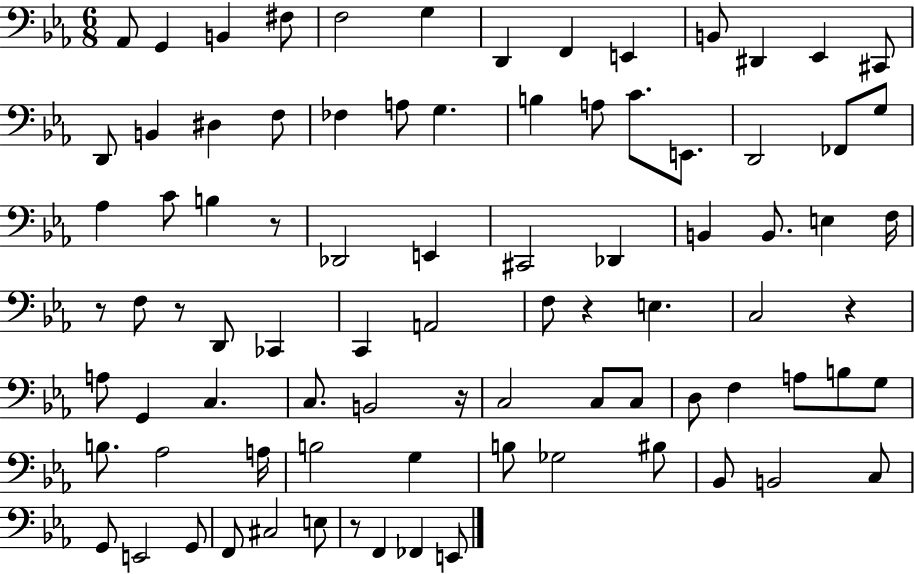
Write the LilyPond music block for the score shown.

{
  \clef bass
  \numericTimeSignature
  \time 6/8
  \key ees \major
  aes,8 g,4 b,4 fis8 | f2 g4 | d,4 f,4 e,4 | b,8 dis,4 ees,4 cis,8 | \break d,8 b,4 dis4 f8 | fes4 a8 g4. | b4 a8 c'8. e,8. | d,2 fes,8 g8 | \break aes4 c'8 b4 r8 | des,2 e,4 | cis,2 des,4 | b,4 b,8. e4 f16 | \break r8 f8 r8 d,8 ces,4 | c,4 a,2 | f8 r4 e4. | c2 r4 | \break a8 g,4 c4. | c8. b,2 r16 | c2 c8 c8 | d8 f4 a8 b8 g8 | \break b8. aes2 a16 | b2 g4 | b8 ges2 bis8 | bes,8 b,2 c8 | \break g,8 e,2 g,8 | f,8 cis2 e8 | r8 f,4 fes,4 e,8 | \bar "|."
}